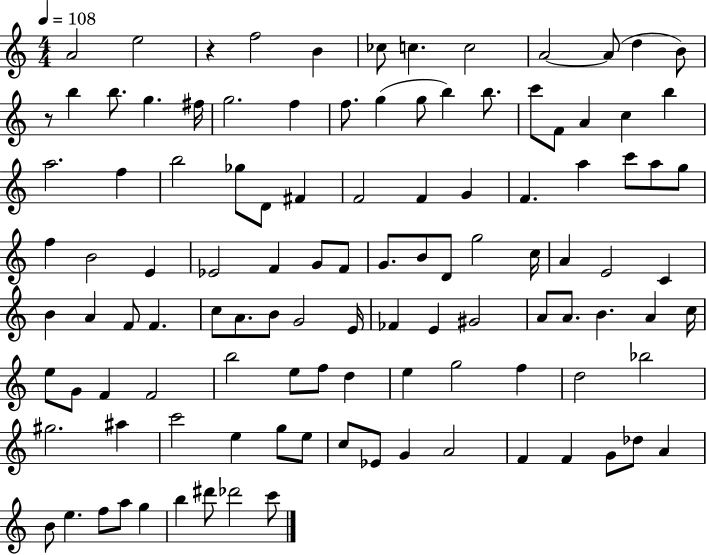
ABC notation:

X:1
T:
M:4/4
L:1/8
Q:1/4=108
K:C
A4 e4 | z2 f4 B2 | _c =c3 =c4 | A4- (A d2 B) |
z b2 b3/2 g3 ^f/2 | g6 f2 | f3/2 (g2 g b2) b3/2 | c' F A2 c2 b2 |
a6 f2 | b4 _g D ^F2 | F4 F2 G2 | F3 a2 c' a g |
f2 B4 E2 | _E4 F2 G F | G3/2 B D g4 c/2 | A2 E4 C2 |
B2 A2 F F3 | c A3/2 B G4 E/2 | _F2 E2 ^G4 | A A3/2 B3 A2 c/2 |
e G F2 F4 | b4 e f d2 | e2 g4 f2 | d4 _b4 |
^g6 ^a2 | c'4 e2 g e | c _E G2 A4 | F2 F2 G _d A2 |
B e3 f a g2 | b2 ^d' _d'4 c' |]